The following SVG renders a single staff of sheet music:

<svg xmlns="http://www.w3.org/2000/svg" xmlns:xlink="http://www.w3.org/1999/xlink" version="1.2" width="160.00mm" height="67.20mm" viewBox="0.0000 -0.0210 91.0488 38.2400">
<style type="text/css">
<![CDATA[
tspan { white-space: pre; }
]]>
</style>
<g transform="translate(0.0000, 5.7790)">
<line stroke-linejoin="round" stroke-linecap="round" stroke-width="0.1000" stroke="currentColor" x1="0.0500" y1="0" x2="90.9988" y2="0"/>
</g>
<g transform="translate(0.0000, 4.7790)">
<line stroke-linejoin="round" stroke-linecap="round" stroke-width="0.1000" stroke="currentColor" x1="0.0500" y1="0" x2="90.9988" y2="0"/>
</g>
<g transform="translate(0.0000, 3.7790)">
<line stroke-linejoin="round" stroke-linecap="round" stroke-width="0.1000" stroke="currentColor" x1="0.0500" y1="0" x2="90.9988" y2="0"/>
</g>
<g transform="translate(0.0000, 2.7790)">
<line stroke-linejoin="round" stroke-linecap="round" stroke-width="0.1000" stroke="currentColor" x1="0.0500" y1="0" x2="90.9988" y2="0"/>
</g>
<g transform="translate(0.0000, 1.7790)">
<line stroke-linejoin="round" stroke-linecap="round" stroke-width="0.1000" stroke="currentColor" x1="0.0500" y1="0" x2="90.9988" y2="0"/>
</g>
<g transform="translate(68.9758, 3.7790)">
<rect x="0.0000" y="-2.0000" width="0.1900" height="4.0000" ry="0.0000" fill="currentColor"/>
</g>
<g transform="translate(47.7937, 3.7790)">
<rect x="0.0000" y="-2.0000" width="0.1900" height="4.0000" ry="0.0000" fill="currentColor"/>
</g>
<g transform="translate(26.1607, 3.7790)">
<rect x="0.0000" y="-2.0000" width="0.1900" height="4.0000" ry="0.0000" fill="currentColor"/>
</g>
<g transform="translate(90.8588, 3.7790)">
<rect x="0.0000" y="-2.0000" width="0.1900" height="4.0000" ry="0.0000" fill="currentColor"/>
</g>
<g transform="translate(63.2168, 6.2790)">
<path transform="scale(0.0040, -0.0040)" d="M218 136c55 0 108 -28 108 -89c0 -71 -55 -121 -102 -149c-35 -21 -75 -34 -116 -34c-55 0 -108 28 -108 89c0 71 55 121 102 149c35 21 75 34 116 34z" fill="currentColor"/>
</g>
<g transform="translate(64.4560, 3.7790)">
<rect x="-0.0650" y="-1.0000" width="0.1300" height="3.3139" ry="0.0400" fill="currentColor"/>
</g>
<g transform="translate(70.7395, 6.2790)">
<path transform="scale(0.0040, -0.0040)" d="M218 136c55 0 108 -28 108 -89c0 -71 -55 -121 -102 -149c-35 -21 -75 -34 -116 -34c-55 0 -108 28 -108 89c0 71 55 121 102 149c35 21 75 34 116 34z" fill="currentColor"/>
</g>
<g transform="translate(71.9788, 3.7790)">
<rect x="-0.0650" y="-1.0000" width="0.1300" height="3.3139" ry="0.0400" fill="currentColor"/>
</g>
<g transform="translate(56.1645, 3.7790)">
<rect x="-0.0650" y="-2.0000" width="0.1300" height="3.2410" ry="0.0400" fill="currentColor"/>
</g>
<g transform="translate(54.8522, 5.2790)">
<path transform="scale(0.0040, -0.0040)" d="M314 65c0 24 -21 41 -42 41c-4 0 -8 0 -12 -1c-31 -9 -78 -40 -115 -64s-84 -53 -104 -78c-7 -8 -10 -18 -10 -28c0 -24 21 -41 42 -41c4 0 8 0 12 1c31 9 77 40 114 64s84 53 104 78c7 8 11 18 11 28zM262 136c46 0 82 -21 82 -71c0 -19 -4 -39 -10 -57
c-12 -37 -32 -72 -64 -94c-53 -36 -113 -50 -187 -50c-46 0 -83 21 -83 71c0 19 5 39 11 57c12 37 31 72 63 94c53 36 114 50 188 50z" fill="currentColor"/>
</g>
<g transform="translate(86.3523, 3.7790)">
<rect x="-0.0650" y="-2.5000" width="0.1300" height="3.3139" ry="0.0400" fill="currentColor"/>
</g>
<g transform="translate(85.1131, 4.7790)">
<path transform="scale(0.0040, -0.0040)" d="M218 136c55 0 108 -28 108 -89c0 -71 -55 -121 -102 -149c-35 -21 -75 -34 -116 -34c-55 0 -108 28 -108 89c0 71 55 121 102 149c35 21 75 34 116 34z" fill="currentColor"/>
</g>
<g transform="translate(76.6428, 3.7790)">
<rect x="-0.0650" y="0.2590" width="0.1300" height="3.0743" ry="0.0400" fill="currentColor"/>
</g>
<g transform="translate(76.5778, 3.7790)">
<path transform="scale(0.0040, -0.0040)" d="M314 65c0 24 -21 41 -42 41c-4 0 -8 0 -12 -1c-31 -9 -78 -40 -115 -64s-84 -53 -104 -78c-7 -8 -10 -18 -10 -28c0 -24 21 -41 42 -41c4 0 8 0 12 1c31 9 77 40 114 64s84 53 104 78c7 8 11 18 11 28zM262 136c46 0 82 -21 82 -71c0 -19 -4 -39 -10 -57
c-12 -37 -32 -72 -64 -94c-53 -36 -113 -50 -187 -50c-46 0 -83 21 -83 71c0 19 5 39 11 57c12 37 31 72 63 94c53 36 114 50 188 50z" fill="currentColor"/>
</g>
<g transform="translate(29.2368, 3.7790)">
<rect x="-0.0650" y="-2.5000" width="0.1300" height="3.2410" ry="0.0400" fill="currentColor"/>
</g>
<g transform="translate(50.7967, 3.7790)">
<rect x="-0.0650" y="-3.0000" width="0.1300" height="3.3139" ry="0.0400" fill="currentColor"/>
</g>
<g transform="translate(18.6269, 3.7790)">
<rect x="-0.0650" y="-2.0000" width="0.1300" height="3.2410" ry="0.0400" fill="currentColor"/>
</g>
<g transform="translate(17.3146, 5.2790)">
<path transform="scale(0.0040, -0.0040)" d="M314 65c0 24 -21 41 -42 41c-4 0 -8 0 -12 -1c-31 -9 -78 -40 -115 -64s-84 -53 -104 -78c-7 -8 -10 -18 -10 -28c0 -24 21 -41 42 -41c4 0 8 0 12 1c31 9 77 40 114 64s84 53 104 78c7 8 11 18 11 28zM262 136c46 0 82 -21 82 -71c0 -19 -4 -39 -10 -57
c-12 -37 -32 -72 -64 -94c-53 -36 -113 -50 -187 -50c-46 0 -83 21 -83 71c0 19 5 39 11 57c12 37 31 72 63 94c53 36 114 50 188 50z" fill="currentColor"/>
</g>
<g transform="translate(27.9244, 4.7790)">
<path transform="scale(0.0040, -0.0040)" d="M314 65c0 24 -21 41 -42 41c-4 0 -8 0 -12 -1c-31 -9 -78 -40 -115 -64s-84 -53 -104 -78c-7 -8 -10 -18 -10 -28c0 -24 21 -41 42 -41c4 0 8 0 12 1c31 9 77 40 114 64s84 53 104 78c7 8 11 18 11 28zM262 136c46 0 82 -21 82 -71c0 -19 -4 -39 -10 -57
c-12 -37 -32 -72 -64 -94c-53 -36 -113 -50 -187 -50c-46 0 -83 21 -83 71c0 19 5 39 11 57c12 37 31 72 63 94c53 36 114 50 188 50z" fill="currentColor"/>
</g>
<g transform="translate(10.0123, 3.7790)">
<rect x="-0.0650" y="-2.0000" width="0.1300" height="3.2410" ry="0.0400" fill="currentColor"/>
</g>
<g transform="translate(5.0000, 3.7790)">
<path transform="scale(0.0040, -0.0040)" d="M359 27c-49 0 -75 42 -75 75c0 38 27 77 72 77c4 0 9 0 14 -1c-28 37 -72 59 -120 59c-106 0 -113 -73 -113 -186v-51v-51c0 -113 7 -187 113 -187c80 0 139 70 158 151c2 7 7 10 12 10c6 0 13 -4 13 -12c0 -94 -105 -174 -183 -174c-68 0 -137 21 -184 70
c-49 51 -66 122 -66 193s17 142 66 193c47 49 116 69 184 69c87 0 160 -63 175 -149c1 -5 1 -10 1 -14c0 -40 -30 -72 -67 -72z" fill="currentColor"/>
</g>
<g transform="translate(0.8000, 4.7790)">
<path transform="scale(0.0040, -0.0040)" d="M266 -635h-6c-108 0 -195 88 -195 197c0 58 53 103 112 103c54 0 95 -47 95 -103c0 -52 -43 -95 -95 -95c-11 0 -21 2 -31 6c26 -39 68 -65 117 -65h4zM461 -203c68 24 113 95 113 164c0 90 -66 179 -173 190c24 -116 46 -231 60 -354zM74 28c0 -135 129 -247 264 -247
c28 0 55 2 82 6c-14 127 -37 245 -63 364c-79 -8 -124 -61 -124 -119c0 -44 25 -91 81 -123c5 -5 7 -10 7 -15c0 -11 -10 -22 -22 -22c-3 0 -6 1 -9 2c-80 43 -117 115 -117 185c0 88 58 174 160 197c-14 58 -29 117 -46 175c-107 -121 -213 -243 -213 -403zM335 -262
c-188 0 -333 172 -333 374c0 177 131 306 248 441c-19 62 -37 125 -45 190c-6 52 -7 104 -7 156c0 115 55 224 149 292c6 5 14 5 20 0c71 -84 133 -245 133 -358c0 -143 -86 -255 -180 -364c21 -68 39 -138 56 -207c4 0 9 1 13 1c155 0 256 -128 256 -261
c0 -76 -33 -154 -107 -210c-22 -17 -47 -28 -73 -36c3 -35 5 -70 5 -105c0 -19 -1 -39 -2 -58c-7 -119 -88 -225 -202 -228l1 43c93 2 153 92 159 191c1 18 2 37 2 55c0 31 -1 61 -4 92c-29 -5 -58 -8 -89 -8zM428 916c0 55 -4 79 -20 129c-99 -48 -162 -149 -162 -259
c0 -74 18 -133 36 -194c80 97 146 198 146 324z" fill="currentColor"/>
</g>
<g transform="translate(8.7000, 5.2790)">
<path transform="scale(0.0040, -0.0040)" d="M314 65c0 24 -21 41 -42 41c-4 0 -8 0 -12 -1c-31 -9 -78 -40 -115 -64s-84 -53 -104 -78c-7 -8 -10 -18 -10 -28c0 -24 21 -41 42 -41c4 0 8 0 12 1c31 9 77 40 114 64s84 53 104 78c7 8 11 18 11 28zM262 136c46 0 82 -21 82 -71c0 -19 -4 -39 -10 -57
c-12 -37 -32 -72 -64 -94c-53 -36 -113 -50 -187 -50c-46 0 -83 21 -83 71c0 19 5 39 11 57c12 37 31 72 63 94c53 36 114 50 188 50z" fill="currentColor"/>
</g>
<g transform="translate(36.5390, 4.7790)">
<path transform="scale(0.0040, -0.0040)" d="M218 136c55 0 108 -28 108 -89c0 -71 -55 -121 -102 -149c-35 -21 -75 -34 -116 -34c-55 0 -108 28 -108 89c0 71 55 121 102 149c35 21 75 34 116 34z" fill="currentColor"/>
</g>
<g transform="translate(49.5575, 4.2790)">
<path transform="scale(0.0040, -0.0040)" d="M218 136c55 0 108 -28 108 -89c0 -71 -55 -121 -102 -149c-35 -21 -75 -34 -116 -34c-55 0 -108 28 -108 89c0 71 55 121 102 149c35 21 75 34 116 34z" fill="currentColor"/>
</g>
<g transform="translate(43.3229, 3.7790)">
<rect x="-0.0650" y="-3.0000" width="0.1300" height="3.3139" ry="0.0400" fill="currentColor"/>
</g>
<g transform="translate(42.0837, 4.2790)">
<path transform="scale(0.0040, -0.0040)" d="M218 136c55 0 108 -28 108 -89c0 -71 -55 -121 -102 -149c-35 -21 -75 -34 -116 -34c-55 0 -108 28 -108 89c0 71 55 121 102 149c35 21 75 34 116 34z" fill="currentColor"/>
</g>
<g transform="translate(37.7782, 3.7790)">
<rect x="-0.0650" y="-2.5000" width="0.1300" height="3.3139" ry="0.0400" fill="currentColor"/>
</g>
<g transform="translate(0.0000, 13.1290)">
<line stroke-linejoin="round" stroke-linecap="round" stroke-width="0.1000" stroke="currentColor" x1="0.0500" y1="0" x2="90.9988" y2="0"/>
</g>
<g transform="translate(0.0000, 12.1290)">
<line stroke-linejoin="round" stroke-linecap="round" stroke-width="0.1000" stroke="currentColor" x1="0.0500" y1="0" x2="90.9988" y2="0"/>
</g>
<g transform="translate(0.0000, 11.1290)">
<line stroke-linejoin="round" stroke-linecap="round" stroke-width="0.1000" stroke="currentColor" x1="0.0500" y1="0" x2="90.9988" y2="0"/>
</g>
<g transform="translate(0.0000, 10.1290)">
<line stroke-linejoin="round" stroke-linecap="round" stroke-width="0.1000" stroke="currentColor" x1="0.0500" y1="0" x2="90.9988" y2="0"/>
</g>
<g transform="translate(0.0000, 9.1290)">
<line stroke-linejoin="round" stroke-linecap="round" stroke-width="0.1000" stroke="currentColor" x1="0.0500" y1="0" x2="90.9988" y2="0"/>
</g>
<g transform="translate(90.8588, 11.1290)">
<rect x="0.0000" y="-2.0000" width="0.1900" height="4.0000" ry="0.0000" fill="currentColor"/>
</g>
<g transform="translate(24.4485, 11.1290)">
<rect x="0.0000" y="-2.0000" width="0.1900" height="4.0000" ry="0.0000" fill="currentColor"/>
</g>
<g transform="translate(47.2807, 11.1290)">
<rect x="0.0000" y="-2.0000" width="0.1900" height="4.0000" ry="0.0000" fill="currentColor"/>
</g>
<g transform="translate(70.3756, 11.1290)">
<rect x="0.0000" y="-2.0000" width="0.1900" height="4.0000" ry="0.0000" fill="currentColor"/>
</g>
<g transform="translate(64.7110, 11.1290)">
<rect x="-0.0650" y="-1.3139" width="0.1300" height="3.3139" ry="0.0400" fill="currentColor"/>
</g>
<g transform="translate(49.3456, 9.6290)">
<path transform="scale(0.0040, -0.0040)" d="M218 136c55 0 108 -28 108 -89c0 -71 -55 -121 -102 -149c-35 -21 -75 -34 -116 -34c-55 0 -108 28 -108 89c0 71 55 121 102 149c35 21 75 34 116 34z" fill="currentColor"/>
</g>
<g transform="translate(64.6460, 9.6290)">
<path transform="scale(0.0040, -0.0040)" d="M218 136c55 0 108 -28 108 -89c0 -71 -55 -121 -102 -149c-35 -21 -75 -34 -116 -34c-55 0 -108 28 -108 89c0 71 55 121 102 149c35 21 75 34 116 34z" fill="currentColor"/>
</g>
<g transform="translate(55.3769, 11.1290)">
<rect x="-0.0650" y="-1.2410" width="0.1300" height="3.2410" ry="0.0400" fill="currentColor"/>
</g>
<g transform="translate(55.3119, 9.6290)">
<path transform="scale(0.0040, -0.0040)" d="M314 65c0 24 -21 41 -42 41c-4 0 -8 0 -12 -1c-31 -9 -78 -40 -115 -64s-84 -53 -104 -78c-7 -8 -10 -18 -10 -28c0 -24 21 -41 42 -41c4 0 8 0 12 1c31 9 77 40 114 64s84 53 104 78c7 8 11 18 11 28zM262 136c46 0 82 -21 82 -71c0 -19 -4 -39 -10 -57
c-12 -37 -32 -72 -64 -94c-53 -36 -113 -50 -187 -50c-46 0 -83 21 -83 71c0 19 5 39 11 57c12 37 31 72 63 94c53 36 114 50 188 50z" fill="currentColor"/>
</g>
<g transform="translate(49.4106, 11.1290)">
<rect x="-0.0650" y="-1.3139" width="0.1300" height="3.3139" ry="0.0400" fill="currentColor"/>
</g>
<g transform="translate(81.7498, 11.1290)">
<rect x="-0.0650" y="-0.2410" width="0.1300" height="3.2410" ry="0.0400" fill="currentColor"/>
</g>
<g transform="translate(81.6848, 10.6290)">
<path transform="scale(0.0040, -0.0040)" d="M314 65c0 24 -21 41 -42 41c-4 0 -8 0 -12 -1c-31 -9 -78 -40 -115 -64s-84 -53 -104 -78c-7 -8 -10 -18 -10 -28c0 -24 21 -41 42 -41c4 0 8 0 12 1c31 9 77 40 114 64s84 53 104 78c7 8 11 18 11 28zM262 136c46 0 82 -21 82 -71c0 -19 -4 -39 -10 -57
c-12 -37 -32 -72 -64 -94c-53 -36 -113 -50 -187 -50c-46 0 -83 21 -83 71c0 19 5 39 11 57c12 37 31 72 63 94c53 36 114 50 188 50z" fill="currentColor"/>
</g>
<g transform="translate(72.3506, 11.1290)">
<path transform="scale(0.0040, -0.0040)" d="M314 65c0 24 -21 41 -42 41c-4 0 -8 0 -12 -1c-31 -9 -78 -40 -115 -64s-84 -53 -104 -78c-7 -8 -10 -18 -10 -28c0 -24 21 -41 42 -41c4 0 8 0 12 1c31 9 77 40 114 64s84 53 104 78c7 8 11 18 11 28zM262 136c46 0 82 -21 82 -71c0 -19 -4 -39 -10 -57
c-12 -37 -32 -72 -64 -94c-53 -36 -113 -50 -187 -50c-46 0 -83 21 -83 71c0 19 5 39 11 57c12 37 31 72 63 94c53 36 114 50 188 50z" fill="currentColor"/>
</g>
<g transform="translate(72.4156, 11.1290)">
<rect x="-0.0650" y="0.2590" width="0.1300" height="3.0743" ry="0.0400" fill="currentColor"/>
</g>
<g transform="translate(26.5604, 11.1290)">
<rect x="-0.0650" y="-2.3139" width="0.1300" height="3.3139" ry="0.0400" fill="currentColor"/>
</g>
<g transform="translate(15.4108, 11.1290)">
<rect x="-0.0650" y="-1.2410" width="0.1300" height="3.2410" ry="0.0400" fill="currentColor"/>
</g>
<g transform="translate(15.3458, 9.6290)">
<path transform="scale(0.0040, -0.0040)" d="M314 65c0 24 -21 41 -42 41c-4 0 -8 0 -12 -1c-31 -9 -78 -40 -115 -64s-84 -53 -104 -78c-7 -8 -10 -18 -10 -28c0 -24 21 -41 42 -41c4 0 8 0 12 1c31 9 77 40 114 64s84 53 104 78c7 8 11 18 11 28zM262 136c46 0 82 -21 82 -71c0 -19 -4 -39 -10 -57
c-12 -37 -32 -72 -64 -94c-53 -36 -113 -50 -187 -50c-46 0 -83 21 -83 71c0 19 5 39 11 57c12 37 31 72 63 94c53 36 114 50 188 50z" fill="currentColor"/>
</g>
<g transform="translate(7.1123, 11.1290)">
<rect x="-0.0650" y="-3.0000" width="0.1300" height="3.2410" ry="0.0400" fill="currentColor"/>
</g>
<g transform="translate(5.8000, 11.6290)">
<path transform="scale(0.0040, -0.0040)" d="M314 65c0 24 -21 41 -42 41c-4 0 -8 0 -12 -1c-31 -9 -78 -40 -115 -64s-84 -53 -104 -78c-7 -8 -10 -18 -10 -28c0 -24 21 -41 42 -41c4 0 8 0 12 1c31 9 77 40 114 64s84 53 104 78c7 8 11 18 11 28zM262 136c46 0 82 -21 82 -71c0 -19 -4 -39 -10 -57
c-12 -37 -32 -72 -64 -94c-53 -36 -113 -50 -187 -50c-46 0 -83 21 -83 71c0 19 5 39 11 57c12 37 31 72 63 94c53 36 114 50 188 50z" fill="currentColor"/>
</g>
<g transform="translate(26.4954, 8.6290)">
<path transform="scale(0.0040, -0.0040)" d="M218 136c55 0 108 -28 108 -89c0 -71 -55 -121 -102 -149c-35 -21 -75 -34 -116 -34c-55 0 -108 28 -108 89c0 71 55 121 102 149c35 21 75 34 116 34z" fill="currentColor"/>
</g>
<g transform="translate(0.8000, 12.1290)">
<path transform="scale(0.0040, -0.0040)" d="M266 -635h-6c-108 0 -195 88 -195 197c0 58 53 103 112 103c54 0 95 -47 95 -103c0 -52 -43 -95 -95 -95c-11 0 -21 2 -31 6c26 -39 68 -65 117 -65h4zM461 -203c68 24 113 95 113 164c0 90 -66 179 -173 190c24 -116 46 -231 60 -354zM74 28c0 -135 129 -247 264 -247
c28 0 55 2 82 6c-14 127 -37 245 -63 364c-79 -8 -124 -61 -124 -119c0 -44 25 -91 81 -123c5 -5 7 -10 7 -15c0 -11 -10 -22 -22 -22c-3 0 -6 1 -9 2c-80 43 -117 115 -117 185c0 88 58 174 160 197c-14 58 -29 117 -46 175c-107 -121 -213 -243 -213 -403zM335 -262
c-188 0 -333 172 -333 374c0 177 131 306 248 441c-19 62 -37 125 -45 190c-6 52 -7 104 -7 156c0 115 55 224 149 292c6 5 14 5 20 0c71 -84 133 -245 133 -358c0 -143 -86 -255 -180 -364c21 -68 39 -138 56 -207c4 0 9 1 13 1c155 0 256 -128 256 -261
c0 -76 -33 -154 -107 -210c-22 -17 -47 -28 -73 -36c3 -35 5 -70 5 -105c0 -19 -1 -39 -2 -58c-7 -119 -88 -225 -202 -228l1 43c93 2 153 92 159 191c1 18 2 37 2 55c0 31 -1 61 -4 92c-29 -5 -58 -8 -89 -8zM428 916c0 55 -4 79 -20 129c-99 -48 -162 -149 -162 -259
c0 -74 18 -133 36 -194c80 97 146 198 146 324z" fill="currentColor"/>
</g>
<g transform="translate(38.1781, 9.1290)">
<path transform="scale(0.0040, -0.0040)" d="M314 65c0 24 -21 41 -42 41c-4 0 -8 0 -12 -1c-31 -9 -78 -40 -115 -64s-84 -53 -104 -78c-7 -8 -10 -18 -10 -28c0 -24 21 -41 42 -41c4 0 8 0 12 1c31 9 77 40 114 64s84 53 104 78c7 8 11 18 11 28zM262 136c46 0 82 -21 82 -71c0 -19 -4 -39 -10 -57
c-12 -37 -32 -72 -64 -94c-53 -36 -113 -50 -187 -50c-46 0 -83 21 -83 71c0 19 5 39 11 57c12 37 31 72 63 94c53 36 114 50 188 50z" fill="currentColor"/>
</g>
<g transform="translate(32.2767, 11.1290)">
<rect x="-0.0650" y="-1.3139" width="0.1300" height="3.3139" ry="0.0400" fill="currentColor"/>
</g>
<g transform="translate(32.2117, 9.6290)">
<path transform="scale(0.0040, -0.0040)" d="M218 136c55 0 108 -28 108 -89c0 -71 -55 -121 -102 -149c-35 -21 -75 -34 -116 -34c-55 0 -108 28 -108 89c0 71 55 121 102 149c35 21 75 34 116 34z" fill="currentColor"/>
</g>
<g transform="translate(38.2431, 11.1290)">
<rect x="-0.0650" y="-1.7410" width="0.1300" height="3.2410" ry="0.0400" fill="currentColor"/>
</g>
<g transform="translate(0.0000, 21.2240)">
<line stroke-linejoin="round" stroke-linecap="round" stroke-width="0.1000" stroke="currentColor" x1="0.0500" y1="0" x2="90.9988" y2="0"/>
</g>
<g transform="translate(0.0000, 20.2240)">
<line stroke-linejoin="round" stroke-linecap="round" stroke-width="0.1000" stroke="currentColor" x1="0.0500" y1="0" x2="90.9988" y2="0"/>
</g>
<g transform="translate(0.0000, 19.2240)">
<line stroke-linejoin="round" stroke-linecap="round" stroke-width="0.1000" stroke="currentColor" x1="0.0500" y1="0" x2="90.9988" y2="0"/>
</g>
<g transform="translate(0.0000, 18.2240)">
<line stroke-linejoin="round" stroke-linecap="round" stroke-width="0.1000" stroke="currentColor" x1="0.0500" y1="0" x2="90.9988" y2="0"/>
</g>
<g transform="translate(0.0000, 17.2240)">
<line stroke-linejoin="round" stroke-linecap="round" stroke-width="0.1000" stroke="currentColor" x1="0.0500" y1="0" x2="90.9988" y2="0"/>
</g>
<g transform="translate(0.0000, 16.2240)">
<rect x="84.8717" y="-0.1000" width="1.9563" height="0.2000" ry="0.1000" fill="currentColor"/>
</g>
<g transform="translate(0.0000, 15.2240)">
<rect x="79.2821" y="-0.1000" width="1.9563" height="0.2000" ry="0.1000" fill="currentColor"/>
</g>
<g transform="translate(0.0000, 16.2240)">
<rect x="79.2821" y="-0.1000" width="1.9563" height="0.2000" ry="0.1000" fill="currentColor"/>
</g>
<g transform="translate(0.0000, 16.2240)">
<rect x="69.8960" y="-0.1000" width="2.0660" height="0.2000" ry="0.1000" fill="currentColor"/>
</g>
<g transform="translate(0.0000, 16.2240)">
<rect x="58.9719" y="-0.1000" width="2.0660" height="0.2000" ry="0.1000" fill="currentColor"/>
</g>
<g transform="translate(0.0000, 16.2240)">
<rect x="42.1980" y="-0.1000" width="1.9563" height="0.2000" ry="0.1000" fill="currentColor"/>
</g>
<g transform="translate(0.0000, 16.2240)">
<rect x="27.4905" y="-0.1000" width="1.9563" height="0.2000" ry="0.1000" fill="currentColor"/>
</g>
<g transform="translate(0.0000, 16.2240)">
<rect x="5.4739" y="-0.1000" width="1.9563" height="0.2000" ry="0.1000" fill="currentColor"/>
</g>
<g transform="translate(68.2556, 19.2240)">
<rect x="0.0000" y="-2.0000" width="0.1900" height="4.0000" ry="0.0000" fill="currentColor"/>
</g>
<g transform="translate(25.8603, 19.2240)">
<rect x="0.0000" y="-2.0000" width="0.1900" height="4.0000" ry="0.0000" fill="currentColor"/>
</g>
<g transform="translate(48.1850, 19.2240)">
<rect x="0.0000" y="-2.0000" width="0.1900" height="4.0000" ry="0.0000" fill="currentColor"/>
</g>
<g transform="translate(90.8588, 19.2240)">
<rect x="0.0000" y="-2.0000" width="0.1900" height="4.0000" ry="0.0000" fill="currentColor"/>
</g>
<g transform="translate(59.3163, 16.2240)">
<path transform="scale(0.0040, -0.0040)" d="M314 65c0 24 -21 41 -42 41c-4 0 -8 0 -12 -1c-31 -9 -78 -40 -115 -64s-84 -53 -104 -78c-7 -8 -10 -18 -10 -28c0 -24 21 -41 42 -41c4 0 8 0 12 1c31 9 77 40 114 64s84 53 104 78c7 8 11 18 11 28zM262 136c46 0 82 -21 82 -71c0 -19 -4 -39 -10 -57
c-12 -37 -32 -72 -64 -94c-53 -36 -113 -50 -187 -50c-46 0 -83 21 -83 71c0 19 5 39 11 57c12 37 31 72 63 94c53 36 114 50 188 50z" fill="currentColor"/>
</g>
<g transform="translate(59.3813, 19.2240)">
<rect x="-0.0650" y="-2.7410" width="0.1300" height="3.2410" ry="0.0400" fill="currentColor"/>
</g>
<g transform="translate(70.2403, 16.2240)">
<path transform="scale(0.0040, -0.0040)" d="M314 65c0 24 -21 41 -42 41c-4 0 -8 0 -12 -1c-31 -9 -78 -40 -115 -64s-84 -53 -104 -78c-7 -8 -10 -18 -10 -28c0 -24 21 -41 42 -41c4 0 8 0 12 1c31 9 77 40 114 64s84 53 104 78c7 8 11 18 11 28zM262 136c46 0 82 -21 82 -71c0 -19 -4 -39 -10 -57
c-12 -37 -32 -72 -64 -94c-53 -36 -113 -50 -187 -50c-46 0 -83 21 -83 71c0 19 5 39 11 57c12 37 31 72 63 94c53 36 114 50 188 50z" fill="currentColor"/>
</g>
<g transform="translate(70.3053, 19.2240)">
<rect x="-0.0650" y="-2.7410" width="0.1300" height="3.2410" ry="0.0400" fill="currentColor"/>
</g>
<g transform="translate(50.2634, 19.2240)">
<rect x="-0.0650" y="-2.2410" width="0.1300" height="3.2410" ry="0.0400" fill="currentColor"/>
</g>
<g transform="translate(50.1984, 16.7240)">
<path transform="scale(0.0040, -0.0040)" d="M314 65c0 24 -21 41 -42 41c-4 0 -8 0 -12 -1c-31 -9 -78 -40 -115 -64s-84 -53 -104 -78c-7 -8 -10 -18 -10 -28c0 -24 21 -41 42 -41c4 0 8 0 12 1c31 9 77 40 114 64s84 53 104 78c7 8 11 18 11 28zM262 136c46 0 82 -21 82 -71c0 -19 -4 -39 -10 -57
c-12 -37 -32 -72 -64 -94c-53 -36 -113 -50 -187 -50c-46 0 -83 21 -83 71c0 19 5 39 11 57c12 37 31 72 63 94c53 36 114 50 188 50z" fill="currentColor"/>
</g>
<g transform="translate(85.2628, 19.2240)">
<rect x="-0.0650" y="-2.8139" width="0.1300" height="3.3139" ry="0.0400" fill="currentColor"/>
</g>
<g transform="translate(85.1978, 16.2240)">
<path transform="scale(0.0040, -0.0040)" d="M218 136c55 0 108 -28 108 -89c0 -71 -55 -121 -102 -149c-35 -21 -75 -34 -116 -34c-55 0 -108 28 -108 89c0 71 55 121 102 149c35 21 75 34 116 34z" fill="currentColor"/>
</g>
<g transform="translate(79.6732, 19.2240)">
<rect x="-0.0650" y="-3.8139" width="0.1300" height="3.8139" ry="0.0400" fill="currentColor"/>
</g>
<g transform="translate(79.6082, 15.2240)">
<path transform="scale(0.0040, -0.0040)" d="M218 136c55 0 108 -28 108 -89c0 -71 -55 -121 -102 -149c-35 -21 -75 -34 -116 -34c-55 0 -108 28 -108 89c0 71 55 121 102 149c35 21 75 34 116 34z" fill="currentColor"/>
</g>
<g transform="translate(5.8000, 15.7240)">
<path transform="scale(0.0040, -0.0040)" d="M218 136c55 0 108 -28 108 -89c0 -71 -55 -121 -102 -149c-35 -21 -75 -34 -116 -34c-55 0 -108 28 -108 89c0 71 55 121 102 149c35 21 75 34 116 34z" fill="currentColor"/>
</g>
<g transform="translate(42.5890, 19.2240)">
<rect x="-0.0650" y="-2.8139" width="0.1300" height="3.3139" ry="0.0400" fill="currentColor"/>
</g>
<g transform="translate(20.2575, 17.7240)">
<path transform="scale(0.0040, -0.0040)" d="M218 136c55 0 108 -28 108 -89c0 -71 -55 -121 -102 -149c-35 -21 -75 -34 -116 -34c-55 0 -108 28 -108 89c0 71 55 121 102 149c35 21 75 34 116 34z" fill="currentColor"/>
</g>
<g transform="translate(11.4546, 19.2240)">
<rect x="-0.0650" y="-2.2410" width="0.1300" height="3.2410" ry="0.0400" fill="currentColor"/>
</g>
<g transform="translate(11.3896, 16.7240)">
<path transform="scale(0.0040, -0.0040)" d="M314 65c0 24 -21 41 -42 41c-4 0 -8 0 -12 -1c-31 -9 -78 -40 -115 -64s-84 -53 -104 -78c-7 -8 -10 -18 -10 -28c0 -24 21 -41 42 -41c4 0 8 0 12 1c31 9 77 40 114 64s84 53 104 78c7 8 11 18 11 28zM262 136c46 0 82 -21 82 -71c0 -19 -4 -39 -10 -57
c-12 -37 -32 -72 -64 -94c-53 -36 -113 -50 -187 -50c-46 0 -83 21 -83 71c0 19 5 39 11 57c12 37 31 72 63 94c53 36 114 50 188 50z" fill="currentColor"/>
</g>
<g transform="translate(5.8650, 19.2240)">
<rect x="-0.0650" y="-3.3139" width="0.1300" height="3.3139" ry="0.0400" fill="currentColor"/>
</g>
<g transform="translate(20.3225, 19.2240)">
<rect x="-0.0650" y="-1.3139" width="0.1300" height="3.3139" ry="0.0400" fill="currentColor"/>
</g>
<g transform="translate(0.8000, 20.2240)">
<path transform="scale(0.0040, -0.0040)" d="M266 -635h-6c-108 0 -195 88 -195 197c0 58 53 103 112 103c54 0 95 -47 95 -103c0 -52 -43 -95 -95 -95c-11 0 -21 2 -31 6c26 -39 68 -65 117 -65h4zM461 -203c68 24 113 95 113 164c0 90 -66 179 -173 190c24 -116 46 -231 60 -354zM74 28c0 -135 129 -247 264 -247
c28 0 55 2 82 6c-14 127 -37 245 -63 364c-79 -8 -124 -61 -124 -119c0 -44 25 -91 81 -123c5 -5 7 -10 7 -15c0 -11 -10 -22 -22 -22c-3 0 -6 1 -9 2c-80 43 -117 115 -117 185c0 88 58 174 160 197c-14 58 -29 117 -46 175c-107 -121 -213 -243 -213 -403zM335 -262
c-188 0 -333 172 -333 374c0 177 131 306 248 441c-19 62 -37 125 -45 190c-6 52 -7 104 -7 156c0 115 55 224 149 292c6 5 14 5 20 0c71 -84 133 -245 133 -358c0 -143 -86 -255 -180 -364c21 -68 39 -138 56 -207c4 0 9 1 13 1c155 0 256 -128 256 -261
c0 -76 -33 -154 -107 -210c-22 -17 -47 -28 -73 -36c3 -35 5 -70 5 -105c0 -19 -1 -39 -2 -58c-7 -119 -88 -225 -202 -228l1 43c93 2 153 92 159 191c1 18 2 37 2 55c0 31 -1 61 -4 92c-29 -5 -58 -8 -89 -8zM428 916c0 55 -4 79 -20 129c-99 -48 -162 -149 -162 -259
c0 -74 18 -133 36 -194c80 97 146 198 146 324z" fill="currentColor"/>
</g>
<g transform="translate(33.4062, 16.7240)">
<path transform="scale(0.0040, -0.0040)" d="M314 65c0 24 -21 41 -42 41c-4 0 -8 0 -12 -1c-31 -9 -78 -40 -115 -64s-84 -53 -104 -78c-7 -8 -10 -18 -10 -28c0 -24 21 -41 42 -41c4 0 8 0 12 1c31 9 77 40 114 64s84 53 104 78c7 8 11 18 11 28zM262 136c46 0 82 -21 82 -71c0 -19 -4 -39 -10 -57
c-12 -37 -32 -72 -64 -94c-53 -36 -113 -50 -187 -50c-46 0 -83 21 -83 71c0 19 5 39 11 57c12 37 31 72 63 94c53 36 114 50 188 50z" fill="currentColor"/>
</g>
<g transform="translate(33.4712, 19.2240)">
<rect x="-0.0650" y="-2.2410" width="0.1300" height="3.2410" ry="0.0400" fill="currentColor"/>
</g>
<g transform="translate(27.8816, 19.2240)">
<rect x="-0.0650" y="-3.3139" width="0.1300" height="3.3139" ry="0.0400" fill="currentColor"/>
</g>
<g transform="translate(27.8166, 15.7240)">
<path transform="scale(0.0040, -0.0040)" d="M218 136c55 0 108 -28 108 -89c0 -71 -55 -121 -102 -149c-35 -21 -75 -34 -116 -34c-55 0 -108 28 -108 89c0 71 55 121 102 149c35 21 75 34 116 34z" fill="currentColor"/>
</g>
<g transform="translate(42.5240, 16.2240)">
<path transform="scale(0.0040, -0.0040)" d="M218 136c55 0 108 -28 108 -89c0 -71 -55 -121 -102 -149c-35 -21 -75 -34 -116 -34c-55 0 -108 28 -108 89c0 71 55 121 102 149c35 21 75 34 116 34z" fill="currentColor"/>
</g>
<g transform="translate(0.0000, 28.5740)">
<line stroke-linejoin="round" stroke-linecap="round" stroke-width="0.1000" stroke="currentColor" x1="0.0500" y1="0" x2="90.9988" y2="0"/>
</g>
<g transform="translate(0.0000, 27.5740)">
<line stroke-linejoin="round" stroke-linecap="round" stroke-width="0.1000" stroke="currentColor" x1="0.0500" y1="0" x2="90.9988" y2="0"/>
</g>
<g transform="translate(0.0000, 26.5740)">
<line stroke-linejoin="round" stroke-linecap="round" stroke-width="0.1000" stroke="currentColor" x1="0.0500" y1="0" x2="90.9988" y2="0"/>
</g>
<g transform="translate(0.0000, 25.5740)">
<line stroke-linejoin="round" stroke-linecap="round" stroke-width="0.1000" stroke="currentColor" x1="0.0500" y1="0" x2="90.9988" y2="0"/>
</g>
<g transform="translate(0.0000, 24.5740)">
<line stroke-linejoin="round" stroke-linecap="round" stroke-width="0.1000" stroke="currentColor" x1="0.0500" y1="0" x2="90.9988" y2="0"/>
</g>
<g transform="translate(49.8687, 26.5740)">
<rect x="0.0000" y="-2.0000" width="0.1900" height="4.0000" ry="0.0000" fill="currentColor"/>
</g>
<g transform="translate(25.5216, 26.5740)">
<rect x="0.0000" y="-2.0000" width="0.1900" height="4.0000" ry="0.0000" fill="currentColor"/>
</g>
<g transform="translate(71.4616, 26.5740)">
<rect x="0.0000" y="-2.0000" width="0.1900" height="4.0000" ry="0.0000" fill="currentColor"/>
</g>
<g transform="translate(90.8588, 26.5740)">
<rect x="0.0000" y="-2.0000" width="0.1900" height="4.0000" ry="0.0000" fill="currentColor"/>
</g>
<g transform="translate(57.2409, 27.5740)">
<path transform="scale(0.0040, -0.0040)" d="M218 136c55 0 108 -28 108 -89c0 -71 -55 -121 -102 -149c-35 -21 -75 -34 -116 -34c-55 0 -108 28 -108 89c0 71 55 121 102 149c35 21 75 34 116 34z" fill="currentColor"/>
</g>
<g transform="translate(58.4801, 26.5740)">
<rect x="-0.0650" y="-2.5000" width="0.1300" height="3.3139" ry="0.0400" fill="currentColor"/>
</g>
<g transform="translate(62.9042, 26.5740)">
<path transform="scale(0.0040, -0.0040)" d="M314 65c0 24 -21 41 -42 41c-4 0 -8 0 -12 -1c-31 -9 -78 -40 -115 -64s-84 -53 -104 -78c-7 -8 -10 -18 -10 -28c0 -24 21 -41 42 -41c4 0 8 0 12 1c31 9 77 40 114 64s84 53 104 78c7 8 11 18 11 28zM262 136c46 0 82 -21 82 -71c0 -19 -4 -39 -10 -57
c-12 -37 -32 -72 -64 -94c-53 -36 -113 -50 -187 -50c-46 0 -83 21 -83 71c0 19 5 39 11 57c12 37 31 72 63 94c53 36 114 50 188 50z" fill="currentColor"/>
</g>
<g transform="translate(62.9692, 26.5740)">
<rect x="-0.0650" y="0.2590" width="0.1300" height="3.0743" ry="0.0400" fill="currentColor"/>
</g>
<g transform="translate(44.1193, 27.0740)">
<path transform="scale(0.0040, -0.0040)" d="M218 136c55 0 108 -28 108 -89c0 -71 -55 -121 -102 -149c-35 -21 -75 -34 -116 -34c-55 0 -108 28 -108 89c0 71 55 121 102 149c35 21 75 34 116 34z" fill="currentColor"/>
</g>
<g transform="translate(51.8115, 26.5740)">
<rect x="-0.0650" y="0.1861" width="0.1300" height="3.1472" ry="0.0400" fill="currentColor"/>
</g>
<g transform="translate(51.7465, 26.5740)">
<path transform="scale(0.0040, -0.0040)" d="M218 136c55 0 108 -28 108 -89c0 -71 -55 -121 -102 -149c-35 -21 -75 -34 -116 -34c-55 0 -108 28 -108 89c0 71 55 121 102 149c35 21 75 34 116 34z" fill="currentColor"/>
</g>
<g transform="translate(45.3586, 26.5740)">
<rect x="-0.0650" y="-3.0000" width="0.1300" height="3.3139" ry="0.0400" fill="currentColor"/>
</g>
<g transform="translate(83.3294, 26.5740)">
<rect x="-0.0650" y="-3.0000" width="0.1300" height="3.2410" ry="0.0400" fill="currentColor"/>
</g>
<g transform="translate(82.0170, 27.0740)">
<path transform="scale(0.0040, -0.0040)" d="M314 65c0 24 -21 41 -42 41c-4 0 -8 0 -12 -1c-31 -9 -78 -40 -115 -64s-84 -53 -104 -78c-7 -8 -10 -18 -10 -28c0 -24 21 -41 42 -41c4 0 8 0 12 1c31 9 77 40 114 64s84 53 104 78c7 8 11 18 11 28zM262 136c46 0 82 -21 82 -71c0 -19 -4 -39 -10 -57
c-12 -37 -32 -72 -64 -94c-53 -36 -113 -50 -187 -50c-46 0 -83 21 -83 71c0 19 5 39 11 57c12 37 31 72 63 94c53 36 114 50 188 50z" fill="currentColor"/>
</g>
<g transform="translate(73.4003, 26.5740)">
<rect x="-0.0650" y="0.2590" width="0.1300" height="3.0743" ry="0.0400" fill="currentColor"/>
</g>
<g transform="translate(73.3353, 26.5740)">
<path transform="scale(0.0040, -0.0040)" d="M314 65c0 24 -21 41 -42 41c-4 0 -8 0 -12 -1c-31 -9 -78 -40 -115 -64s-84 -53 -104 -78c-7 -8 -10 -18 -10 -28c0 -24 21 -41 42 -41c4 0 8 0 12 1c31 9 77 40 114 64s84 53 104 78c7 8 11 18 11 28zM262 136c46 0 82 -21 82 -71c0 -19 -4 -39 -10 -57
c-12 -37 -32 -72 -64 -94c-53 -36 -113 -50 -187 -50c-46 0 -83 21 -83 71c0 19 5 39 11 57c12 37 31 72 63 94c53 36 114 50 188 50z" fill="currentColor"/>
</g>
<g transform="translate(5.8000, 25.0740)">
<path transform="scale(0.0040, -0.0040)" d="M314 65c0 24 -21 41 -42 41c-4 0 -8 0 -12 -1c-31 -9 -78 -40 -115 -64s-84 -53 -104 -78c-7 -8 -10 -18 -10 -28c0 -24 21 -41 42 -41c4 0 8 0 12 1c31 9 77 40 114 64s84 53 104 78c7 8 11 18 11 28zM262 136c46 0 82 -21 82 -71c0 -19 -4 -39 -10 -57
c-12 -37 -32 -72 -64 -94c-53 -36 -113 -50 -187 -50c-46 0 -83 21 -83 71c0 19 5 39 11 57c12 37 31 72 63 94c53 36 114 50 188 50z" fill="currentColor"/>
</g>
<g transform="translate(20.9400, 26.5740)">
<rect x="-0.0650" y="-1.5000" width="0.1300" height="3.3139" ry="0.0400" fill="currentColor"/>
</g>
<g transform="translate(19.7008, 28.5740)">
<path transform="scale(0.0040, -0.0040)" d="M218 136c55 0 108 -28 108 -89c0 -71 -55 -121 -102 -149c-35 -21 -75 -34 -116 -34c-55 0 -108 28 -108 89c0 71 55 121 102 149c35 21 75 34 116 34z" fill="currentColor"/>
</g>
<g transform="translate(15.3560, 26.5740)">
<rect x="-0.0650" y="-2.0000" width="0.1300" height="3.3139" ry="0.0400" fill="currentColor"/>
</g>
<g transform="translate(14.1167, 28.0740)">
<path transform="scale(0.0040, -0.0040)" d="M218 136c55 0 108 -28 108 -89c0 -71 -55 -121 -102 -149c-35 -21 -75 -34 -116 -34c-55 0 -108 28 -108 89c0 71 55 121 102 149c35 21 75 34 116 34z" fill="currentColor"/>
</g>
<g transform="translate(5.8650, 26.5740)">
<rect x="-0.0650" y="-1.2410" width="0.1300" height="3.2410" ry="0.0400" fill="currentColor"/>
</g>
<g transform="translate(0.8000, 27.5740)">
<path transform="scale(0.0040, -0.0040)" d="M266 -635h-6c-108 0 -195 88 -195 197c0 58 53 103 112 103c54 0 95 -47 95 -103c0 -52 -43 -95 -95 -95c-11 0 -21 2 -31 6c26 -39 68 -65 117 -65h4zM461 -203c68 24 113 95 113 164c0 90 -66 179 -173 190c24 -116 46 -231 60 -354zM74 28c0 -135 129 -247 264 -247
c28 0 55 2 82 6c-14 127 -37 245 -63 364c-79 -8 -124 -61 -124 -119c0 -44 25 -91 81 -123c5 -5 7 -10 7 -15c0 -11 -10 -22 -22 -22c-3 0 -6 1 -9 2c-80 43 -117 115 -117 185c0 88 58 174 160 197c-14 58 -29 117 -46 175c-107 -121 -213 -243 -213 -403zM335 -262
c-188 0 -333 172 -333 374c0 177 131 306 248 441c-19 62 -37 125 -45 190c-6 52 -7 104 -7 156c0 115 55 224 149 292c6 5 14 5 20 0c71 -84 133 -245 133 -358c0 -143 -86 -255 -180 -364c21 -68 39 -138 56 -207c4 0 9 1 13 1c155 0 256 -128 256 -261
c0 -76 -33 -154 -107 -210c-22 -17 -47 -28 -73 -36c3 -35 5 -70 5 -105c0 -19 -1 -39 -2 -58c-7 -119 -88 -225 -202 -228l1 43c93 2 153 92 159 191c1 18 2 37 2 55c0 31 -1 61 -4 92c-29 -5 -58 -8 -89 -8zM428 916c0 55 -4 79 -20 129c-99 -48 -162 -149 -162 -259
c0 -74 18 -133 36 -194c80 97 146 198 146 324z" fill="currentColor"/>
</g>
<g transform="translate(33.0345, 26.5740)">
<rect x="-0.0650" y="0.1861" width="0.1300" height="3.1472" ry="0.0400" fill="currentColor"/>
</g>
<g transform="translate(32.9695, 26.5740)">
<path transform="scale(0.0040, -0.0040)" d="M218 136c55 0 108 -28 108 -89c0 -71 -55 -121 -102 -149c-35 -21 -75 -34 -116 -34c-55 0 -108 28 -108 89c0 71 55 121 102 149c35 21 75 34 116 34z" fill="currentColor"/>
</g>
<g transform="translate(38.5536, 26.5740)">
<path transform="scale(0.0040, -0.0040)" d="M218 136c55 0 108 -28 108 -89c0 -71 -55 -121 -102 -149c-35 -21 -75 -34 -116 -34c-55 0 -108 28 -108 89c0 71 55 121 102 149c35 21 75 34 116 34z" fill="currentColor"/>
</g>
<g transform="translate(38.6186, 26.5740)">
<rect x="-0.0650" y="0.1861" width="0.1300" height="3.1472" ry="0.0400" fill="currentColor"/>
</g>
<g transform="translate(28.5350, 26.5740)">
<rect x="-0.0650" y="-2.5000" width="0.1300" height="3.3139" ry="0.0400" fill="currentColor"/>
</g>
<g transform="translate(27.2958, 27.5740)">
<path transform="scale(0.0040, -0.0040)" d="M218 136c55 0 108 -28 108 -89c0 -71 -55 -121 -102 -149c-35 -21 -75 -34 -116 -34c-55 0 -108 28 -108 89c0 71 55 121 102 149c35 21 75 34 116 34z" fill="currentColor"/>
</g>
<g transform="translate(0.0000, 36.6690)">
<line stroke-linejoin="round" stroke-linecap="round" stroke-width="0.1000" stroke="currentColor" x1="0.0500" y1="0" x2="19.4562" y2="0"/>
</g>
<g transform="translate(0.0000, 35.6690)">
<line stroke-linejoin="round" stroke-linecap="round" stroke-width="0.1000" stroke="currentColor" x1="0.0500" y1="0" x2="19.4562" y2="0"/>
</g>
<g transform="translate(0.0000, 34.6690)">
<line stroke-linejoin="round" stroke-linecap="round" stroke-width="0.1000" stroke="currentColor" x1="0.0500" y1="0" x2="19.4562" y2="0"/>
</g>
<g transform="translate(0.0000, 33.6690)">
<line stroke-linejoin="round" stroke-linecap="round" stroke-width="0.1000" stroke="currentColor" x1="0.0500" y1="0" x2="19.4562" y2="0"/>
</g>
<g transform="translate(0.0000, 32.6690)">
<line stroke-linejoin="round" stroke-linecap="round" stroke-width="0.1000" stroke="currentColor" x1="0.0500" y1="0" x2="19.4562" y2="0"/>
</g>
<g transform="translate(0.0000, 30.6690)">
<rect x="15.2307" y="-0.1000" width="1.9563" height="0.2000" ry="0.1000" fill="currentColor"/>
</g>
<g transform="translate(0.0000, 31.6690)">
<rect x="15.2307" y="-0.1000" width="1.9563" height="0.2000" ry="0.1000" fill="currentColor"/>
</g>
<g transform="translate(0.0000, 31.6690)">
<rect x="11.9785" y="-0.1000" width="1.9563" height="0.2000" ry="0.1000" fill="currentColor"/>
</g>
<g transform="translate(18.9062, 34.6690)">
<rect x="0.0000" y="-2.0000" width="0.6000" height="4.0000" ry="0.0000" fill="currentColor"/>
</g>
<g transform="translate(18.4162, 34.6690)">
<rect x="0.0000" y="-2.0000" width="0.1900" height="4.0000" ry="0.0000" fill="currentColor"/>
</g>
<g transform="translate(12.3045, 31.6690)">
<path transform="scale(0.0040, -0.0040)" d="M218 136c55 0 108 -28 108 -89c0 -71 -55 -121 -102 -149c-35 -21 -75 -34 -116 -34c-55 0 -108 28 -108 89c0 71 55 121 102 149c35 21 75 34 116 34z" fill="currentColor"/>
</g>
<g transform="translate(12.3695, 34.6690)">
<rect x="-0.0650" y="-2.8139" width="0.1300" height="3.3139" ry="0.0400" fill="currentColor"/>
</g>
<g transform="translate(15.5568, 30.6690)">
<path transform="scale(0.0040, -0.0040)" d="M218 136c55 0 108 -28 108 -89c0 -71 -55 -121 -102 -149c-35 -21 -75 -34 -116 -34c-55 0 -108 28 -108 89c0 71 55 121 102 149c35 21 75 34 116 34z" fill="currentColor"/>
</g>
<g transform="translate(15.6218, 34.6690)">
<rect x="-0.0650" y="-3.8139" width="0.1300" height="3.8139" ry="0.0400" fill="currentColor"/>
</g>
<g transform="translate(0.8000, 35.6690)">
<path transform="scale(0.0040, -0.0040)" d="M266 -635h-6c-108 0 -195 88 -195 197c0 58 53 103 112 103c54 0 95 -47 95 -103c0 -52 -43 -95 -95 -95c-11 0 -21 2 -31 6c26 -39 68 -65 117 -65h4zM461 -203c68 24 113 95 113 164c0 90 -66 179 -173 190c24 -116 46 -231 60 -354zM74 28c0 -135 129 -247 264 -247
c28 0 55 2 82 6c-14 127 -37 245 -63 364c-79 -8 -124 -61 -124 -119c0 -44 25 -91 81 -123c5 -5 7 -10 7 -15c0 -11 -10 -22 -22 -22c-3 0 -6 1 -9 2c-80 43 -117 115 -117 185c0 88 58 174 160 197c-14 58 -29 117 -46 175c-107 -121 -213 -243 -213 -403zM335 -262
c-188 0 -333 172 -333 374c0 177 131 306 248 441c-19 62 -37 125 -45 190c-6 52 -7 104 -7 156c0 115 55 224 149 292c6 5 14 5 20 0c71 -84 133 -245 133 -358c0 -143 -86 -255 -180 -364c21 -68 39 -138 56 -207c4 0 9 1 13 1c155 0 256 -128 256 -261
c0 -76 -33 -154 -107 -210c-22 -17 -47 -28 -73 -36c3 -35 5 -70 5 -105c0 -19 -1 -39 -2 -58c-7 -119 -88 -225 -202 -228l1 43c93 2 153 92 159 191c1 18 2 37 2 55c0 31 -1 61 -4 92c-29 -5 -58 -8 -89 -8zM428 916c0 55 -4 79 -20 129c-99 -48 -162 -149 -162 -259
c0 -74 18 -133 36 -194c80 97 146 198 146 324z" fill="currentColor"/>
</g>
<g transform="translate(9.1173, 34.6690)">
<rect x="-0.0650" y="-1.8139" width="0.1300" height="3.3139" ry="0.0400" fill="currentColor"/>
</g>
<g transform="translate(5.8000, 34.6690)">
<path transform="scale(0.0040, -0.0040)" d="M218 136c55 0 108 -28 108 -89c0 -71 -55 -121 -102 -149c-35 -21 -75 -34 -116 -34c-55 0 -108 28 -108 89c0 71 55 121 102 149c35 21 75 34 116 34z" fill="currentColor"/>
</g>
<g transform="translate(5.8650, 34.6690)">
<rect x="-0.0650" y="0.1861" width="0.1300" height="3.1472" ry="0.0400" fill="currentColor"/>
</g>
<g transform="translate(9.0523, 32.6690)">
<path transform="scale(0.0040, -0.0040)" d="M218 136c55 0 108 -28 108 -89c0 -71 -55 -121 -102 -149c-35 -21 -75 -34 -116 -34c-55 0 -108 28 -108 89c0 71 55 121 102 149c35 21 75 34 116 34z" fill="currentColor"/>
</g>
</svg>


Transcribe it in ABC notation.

X:1
T:
M:C
L:1/8
K:C
F4 F4 | G4 G2 A2 | A2 F4 D2 | D2 B4 G2 |
A4 e4 | g2 e2 f4 | e2 e4 e2 | B4 c4 |
b2 g4 e2 | b2 g4 a2 | g4 a4 | a4 c'2 a2 |
e4 F2 E2 | G2 B2 B2 A2 | B2 G2 B4 | B4 A4 |
B2 f2 a2 c'2 |]